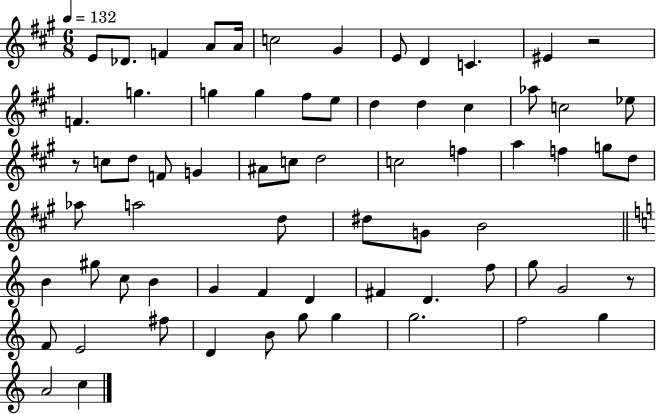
E4/e Db4/e. F4/q A4/e A4/s C5/h G#4/q E4/e D4/q C4/q. E#4/q R/h F4/q. G5/q. G5/q G5/q F#5/e E5/e D5/q D5/q C#5/q Ab5/e C5/h Eb5/e R/e C5/e D5/e F4/e G4/q A#4/e C5/e D5/h C5/h F5/q A5/q F5/q G5/e D5/e Ab5/e A5/h D5/e D#5/e G4/e B4/h B4/q G#5/e C5/e B4/q G4/q F4/q D4/q F#4/q D4/q. F5/e G5/e G4/h R/e F4/e E4/h F#5/e D4/q B4/e G5/e G5/q G5/h. F5/h G5/q A4/h C5/q